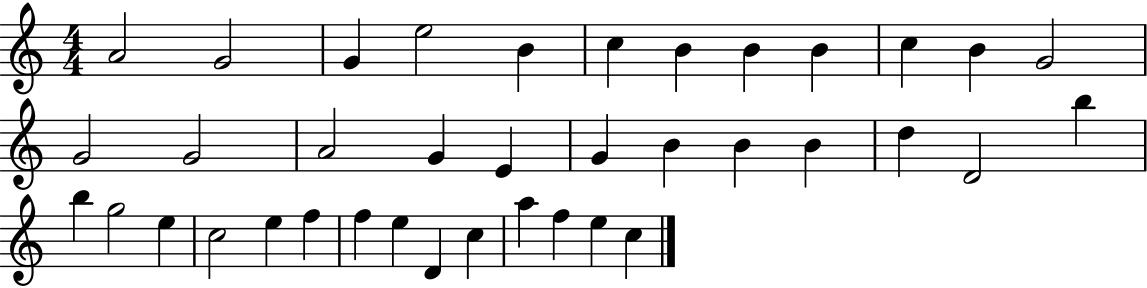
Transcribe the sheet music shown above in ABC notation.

X:1
T:
M:4/4
L:1/8
K:C
A4 G4 | G2 e4 B2 | c2 B2 B2 B2 | c2 B2 G4 |
G4 G4 | A4 G2 E2 | G2 B2 B2 B2 | d2 D4 b2 |
b2 g4 e2 | c4 e2 f2 | f2 e2 D2 c2 | a2 f2 e2 c2 |]